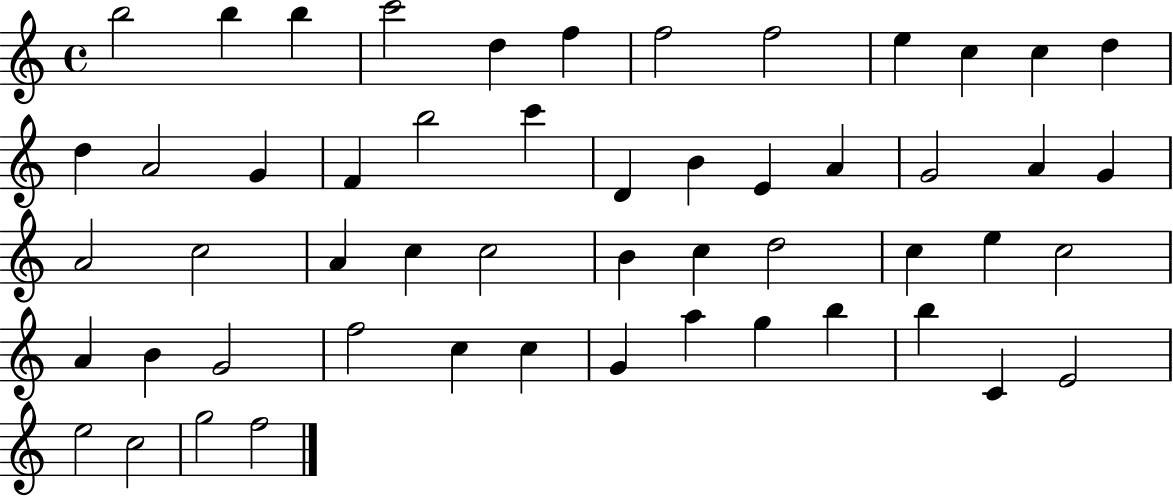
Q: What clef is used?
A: treble